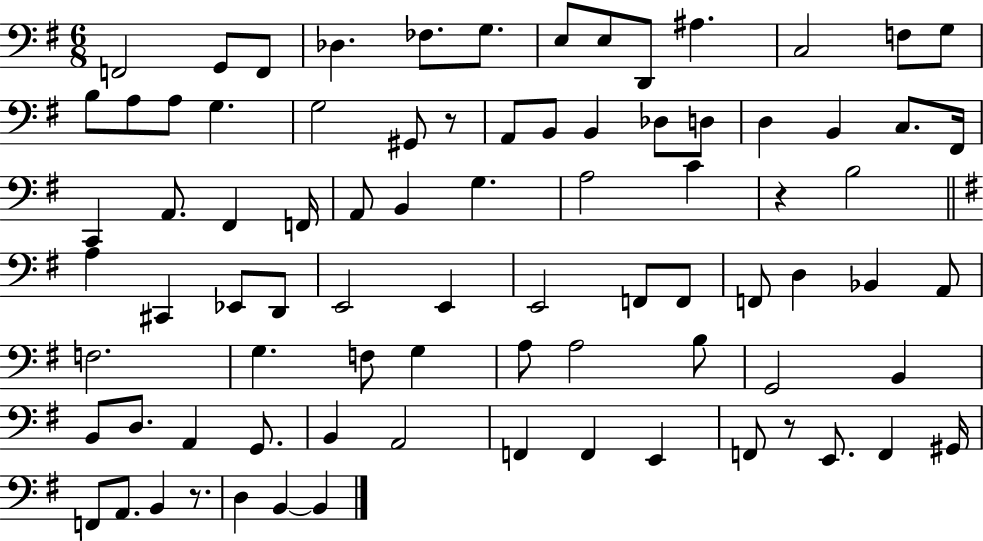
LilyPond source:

{
  \clef bass
  \numericTimeSignature
  \time 6/8
  \key g \major
  f,2 g,8 f,8 | des4. fes8. g8. | e8 e8 d,8 ais4. | c2 f8 g8 | \break b8 a8 a8 g4. | g2 gis,8 r8 | a,8 b,8 b,4 des8 d8 | d4 b,4 c8. fis,16 | \break c,4 a,8. fis,4 f,16 | a,8 b,4 g4. | a2 c'4 | r4 b2 | \break \bar "||" \break \key g \major a4 cis,4 ees,8 d,8 | e,2 e,4 | e,2 f,8 f,8 | f,8 d4 bes,4 a,8 | \break f2. | g4. f8 g4 | a8 a2 b8 | g,2 b,4 | \break b,8 d8. a,4 g,8. | b,4 a,2 | f,4 f,4 e,4 | f,8 r8 e,8. f,4 gis,16 | \break f,8 a,8. b,4 r8. | d4 b,4~ b,4 | \bar "|."
}